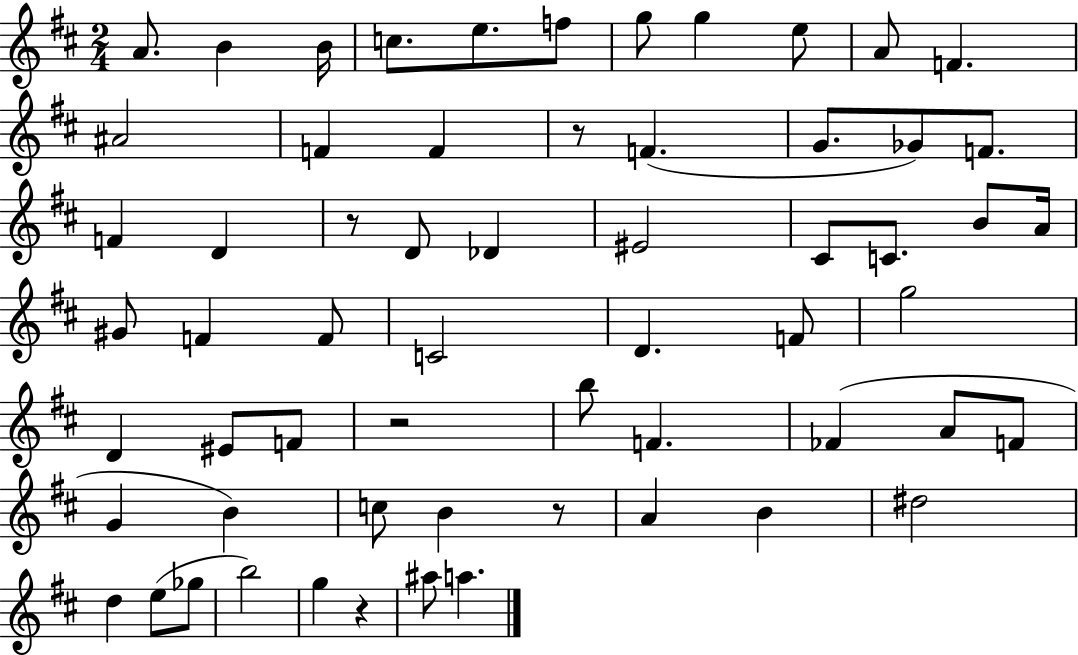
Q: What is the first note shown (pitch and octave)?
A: A4